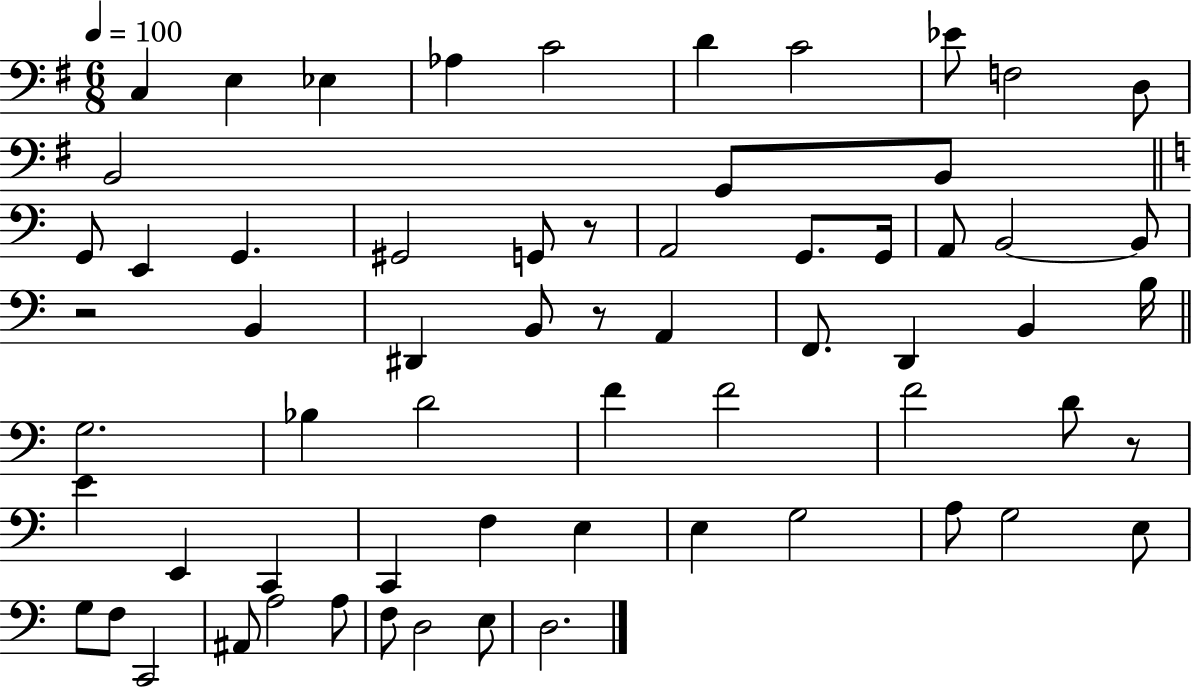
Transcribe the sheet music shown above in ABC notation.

X:1
T:
M:6/8
L:1/8
Q:1/4=100
K:G clef=bass
C,2 E,2 _E,2 | _A,2 C4 | D2 C4 | _E =F,4 D, |
B,,4 G,, B,, ||
K:C clef=bass
G,, E,,2 G,,3 | ^G,,4 =G,, z | A,,4 G,,3/2 G,,/2 | A,, B,,4- B,, |
z4 B,,2 | ^D,,2 B,, z A,,2 | F,,3/2 D,,2 B,,2 B,/2 ||
K:C clef=bass
G,6 | _B,2 D4 | F2 F4 | F4 D z |
E2 E,,2 C,,2 | C,,2 F,2 E,2 | E,2 G,4 | A, G,4 E, |
G, F, C,,4 | ^A,, =A,4 =A, | F, D,4 E, | D,6 |]